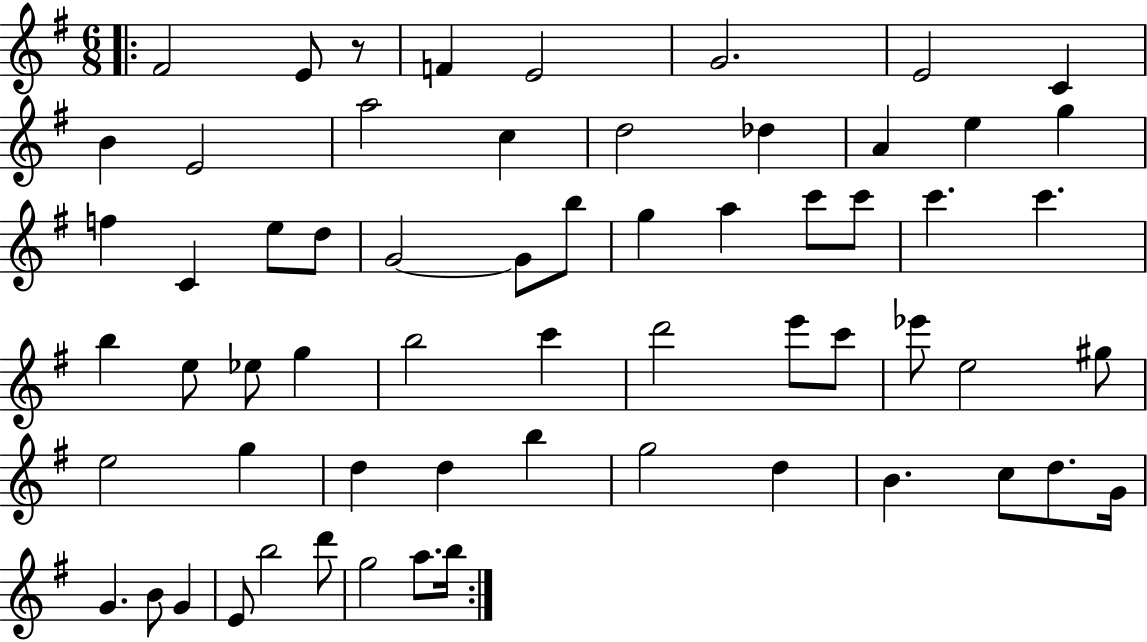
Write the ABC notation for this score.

X:1
T:
M:6/8
L:1/8
K:G
|: F4 E z | =F2 E4 | G6 | E4 C2 |
B2 E4 | a4 c2 | d4 _d2 | A2 e2 g2 |
=f2 C2 e d | G4- G b | g2 a2 c' c' | c'3 c'3 |
b2 e _e g2 | b4 c'2 | d'4 e' c' | _e' =e4 ^g |
e4 g2 | d2 d2 b2 | g4 d2 | B3 c d3/2 G/2 |
G3 B G2 | E b4 d' | g4 a3/2 b/2 :|